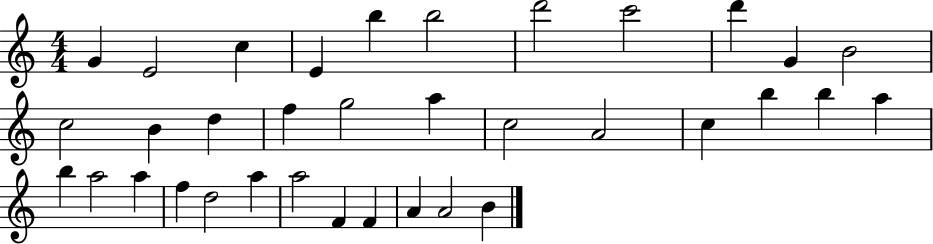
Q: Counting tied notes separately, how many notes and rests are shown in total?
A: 35